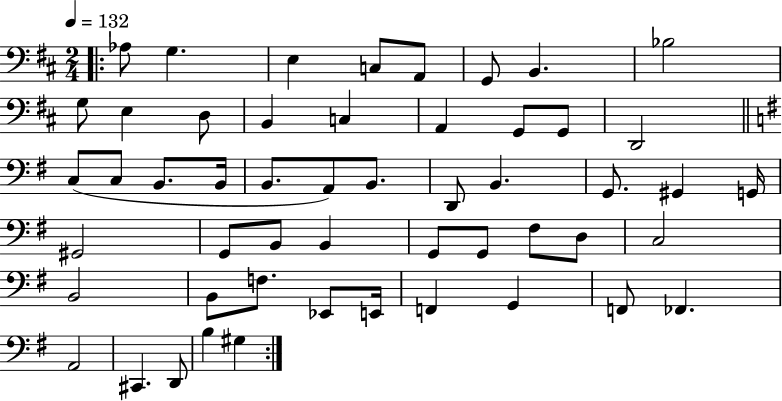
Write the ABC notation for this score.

X:1
T:
M:2/4
L:1/8
Q:1/4=132
K:D clef=bass
|: _A, G,3 | E,2 =C, A,, | G,, B,,3 | _B,4 |
G, E,2 D, | B,,2 =C,2 | A,,2 G,, G,, | D,,4 ||
K:G clef=bass
(C, C, B,,3/2 B,,/2 | B,,3/2 A,,) B,,3/2 | D,, B,,3 | G,,3/2 ^G,,2 =G,,/2 |
^G,,4 | G,, B,, B,,2 | G,, G,, F, D, | C,4 |
B,,4 | B,, =F,3/2 _E,, =E,,/2 | =F,,2 G,,2 | =F,, _F,,3 |
A,,4 | ^C,,3 D,, | B,2 ^G,2 :|